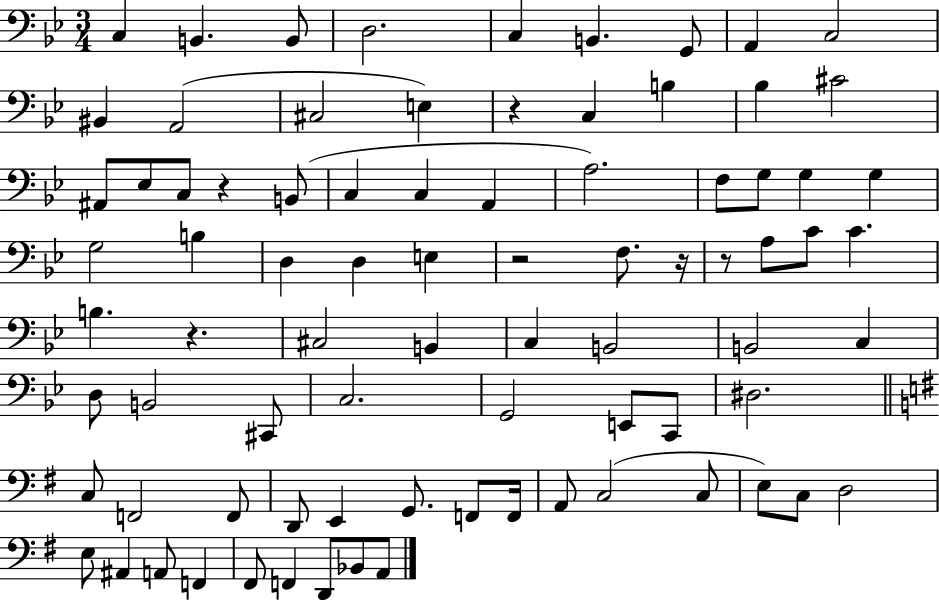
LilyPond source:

{
  \clef bass
  \numericTimeSignature
  \time 3/4
  \key bes \major
  c4 b,4. b,8 | d2. | c4 b,4. g,8 | a,4 c2 | \break bis,4 a,2( | cis2 e4) | r4 c4 b4 | bes4 cis'2 | \break ais,8 ees8 c8 r4 b,8( | c4 c4 a,4 | a2.) | f8 g8 g4 g4 | \break g2 b4 | d4 d4 e4 | r2 f8. r16 | r8 a8 c'8 c'4. | \break b4. r4. | cis2 b,4 | c4 b,2 | b,2 c4 | \break d8 b,2 cis,8 | c2. | g,2 e,8 c,8 | dis2. | \break \bar "||" \break \key g \major c8 f,2 f,8 | d,8 e,4 g,8. f,8 f,16 | a,8 c2( c8 | e8) c8 d2 | \break e8 ais,4 a,8 f,4 | fis,8 f,4 d,8 bes,8 a,8 | \bar "|."
}